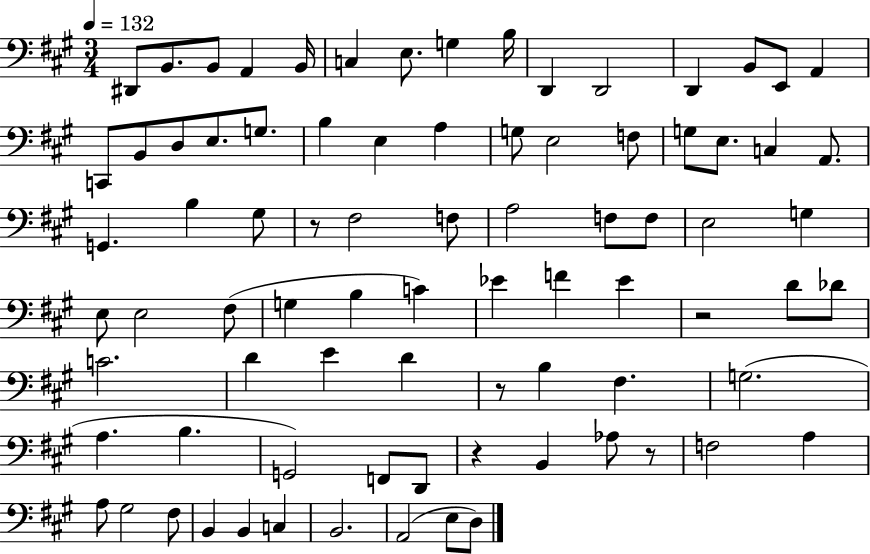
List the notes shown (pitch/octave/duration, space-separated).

D#2/e B2/e. B2/e A2/q B2/s C3/q E3/e. G3/q B3/s D2/q D2/h D2/q B2/e E2/e A2/q C2/e B2/e D3/e E3/e. G3/e. B3/q E3/q A3/q G3/e E3/h F3/e G3/e E3/e. C3/q A2/e. G2/q. B3/q G#3/e R/e F#3/h F3/e A3/h F3/e F3/e E3/h G3/q E3/e E3/h F#3/e G3/q B3/q C4/q Eb4/q F4/q Eb4/q R/h D4/e Db4/e C4/h. D4/q E4/q D4/q R/e B3/q F#3/q. G3/h. A3/q. B3/q. G2/h F2/e D2/e R/q B2/q Ab3/e R/e F3/h A3/q A3/e G#3/h F#3/e B2/q B2/q C3/q B2/h. A2/h E3/e D3/e